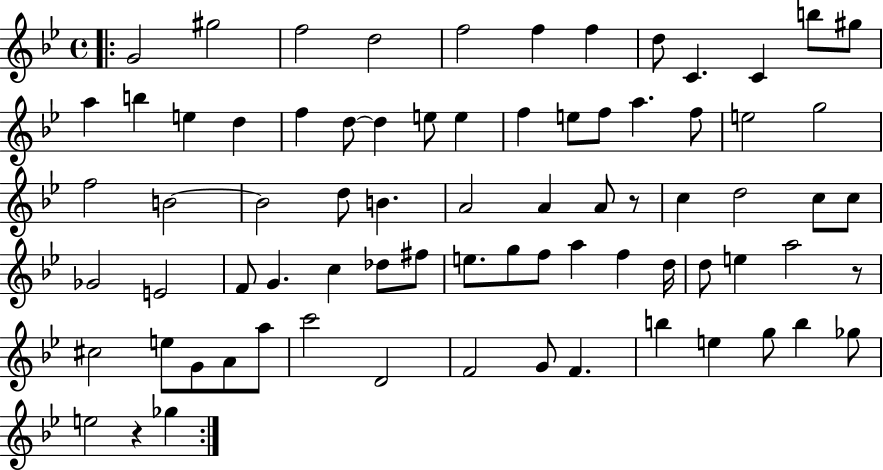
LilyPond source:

{
  \clef treble
  \time 4/4
  \defaultTimeSignature
  \key bes \major
  \repeat volta 2 { \bar ".|:" g'2 gis''2 | f''2 d''2 | f''2 f''4 f''4 | d''8 c'4. c'4 b''8 gis''8 | \break a''4 b''4 e''4 d''4 | f''4 d''8~ d''4 e''8 e''4 | f''4 e''8 f''8 a''4. f''8 | e''2 g''2 | \break f''2 b'2~ | b'2 d''8 b'4. | a'2 a'4 a'8 r8 | c''4 d''2 c''8 c''8 | \break ges'2 e'2 | f'8 g'4. c''4 des''8 fis''8 | e''8. g''8 f''8 a''4 f''4 d''16 | d''8 e''4 a''2 r8 | \break cis''2 e''8 g'8 a'8 a''8 | c'''2 d'2 | f'2 g'8 f'4. | b''4 e''4 g''8 b''4 ges''8 | \break e''2 r4 ges''4 | }
}